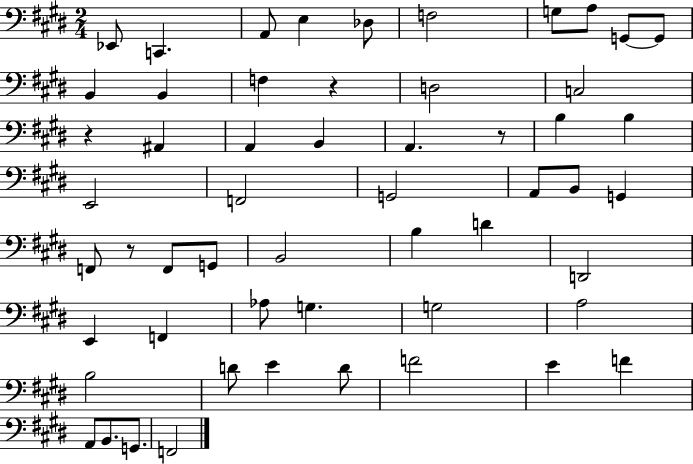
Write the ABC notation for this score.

X:1
T:
M:2/4
L:1/8
K:E clef=bass
_E,, =C,,3 | A,, E,2 _D, | =F,4 | =G, A, =G,,- =G,, |
B,,2 B,,2 | =F,2 z2 | =D,4 | =C,4 |
z2 ^A,,2 | A,,2 B,,2 | A,,3 z | B,2 B,2 |
E,,4 | =F,,4 | =G,,4 | A,, B,, =G,,2 |
=F,, z =F,, =G,, | B,,4 | B,2 =D2 | =D,,4 |
E,,2 =F,,2 | _A, =G,3 | =G,4 | A,4 |
B,4 | =D E2 =D | =F4 | E2 =F2 |
A,, B,,3/2 =G,,3/2 | =F,,4 |]